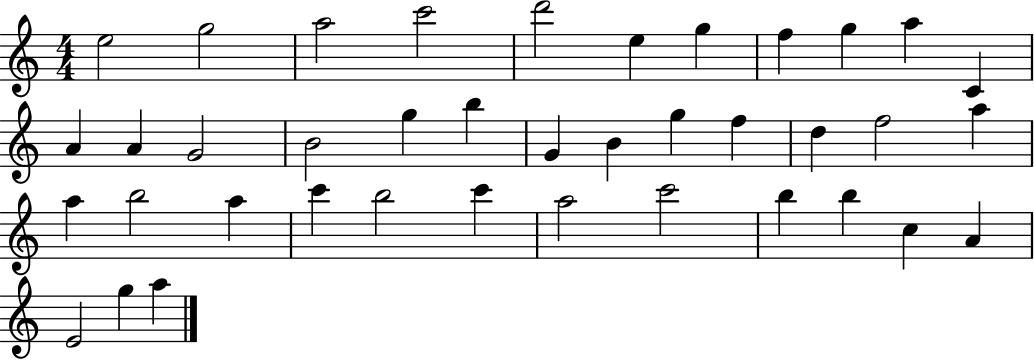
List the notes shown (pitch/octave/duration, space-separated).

E5/h G5/h A5/h C6/h D6/h E5/q G5/q F5/q G5/q A5/q C4/q A4/q A4/q G4/h B4/h G5/q B5/q G4/q B4/q G5/q F5/q D5/q F5/h A5/q A5/q B5/h A5/q C6/q B5/h C6/q A5/h C6/h B5/q B5/q C5/q A4/q E4/h G5/q A5/q